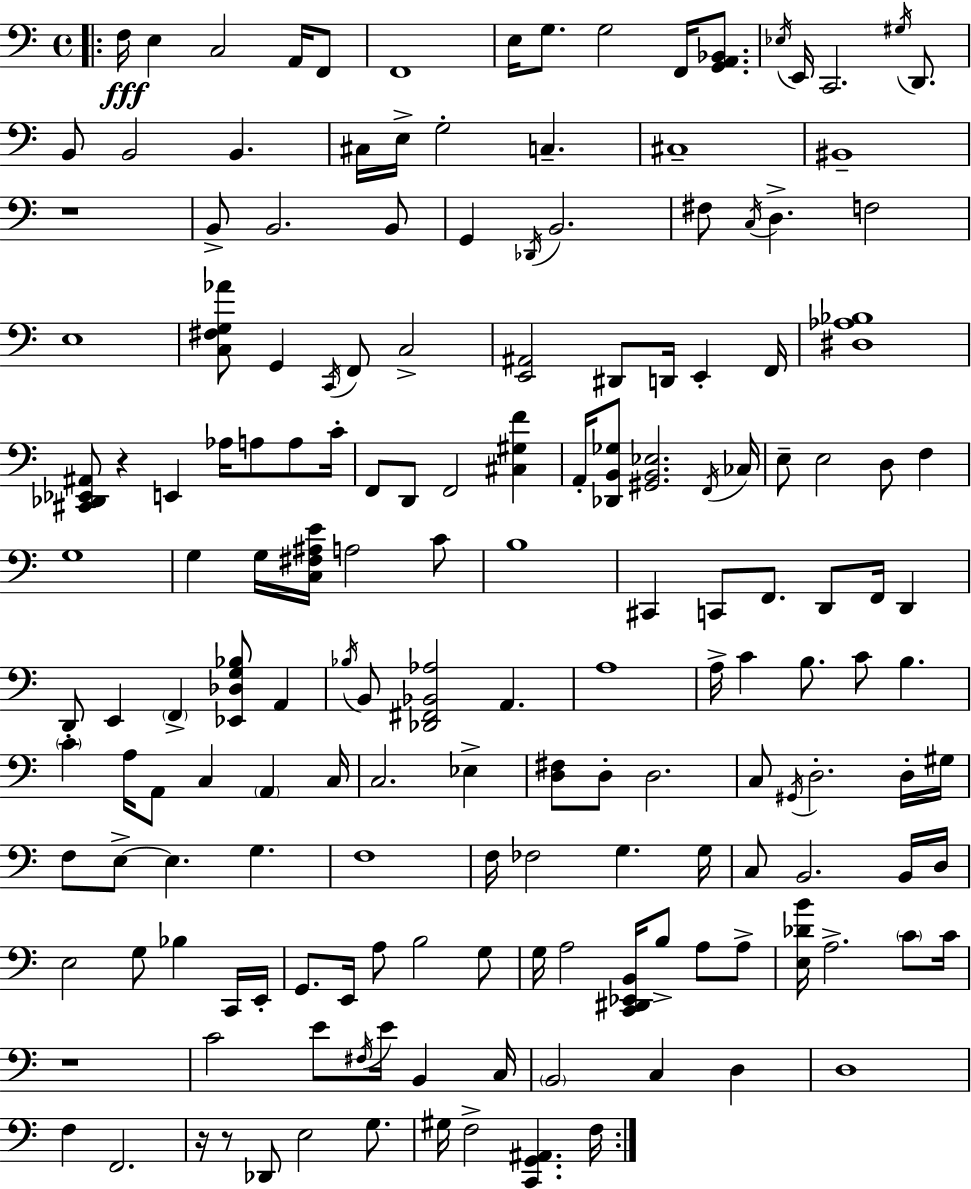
F3/s E3/q C3/h A2/s F2/e F2/w E3/s G3/e. G3/h F2/s [G2,A2,Bb2]/e. {Eb3/s} E2/s C2/h. {G#3/s} D2/e. B2/e B2/h B2/q. C#3/s E3/s G3/h C3/q. C#3/w B#2/w R/w B2/e B2/h. B2/e G2/q {Db2/s} B2/h. F#3/e {C3/s} D3/q. F3/h E3/w [C3,F#3,G3,Ab4]/e G2/q {C2/s} F2/e C3/h [E2,A#2]/h D#2/e D2/s E2/q F2/s [D#3,Ab3,Bb3]/w [C#2,Db2,Eb2,A#2]/e R/q E2/q Ab3/s A3/e A3/e C4/s F2/e D2/e F2/h [C#3,G#3,F4]/q A2/s [Db2,B2,Gb3]/e [G#2,B2,Eb3]/h. {F2/s} Cb3/s E3/e E3/h D3/e F3/q G3/w G3/q G3/s [C3,F#3,A#3,E4]/s A3/h C4/e B3/w C#2/q C2/e F2/e. D2/e F2/s D2/q D2/e E2/q F2/q [Eb2,Db3,G3,Bb3]/e A2/q {Bb3/s} B2/e [Db2,F#2,Bb2,Ab3]/h A2/q. A3/w A3/s C4/q B3/e. C4/e B3/q. C4/q A3/s A2/e C3/q A2/q C3/s C3/h. Eb3/q [D3,F#3]/e D3/e D3/h. C3/e {G#2/s} D3/h. D3/s G#3/s F3/e E3/e E3/q. G3/q. F3/w F3/s Fb3/h G3/q. G3/s C3/e B2/h. B2/s D3/s E3/h G3/e Bb3/q C2/s E2/s G2/e. E2/s A3/e B3/h G3/e G3/s A3/h [C2,D#2,Eb2,B2]/s B3/e A3/e A3/e [E3,Db4,B4]/s A3/h. C4/e C4/s R/w C4/h E4/e {F#3/s} E4/s B2/q C3/s B2/h C3/q D3/q D3/w F3/q F2/h. R/s R/e Db2/e E3/h G3/e. G#3/s F3/h [C2,G2,A#2]/q. F3/s